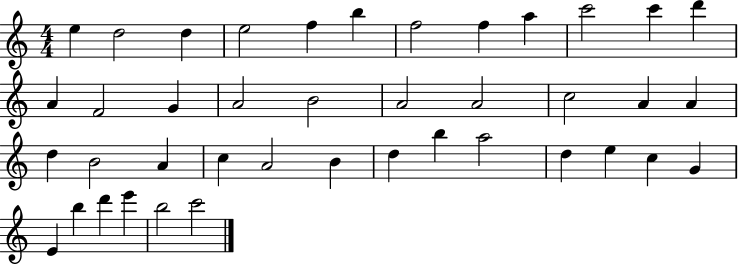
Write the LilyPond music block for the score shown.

{
  \clef treble
  \numericTimeSignature
  \time 4/4
  \key c \major
  e''4 d''2 d''4 | e''2 f''4 b''4 | f''2 f''4 a''4 | c'''2 c'''4 d'''4 | \break a'4 f'2 g'4 | a'2 b'2 | a'2 a'2 | c''2 a'4 a'4 | \break d''4 b'2 a'4 | c''4 a'2 b'4 | d''4 b''4 a''2 | d''4 e''4 c''4 g'4 | \break e'4 b''4 d'''4 e'''4 | b''2 c'''2 | \bar "|."
}